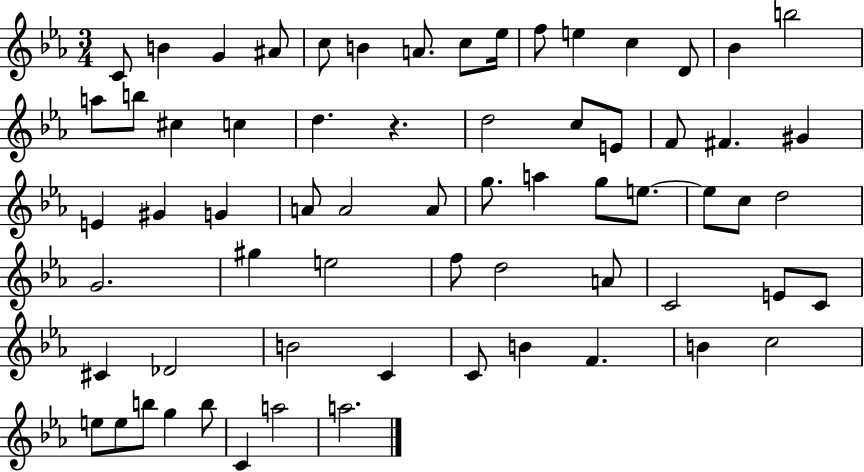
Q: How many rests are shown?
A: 1